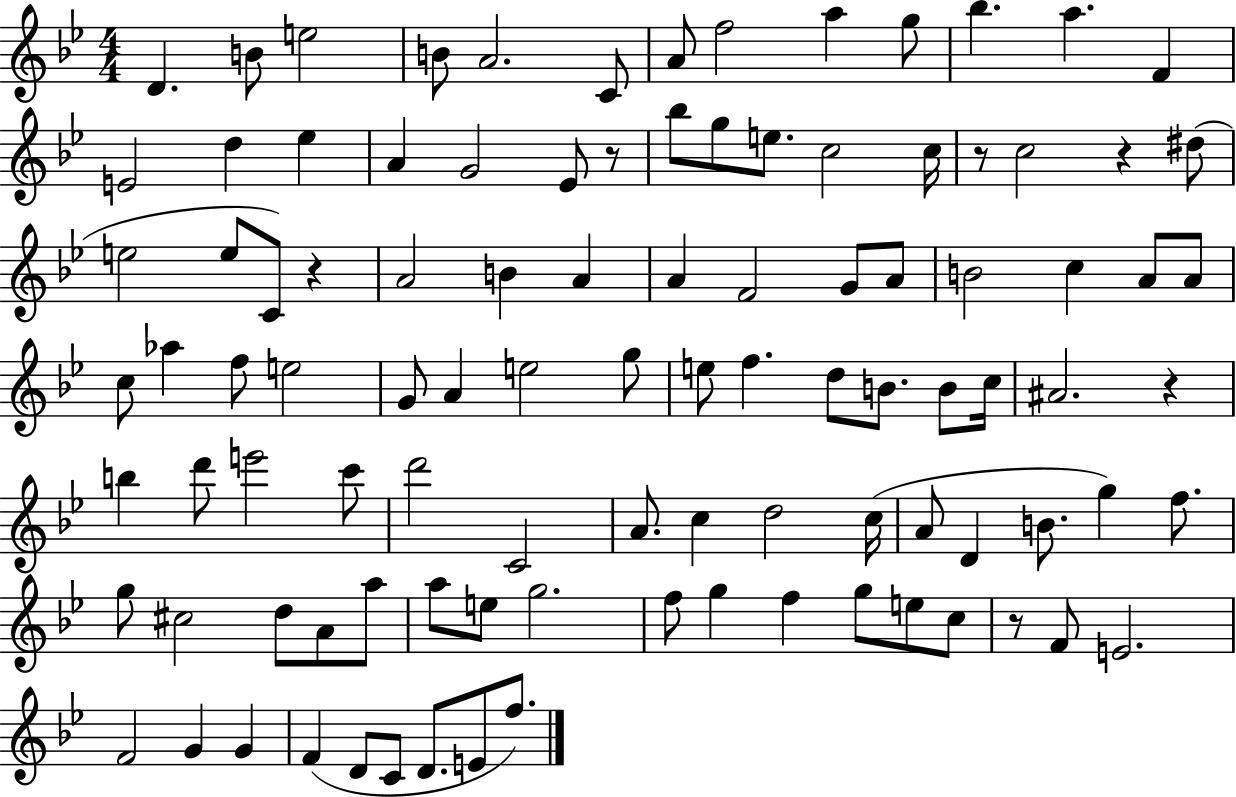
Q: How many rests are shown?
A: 6